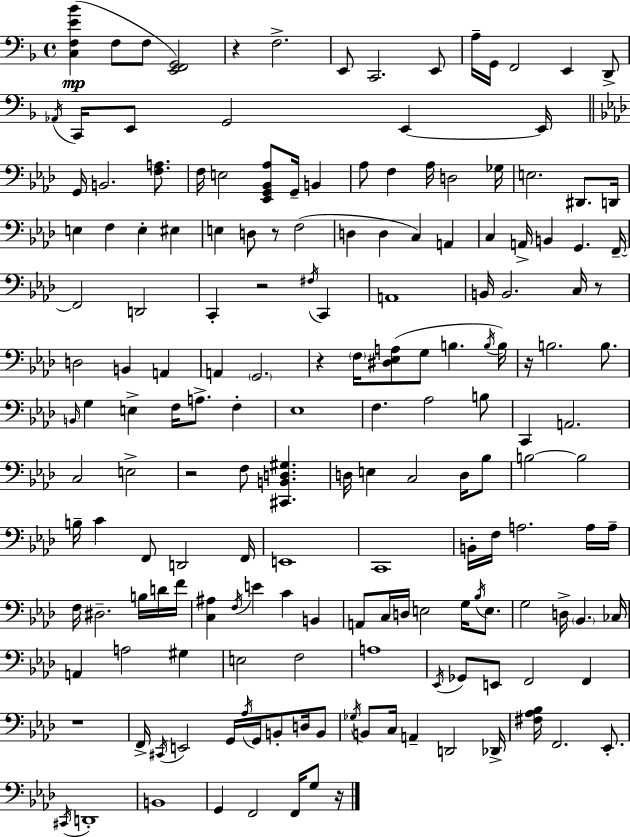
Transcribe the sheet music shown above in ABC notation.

X:1
T:
M:C
L:1/8
K:F clef=bass
(!mp![C,F,EB]2 F, F, [E,,F,,G,,]4) | z2 !accent!F,6 | E,, C,,6 E,, | !tenuto!A,/2 G,,/2 F,,4 E,,2 !accent!D,, |
{/_A,,/2} C,,/2 E,, G,,4 E,,2- E,,/2 ||
K:Ab clef=bass
G,,/2 =B,,6 [F,=A,]3/2 | F,/2 =E,4 [_E,,G,,B,,A,] !tenuto!G,,/2 =B,,2 | A, F,2 A,/2 =D,4 _G,/2 | =E,6 ^D,,3/2 =D,,/2 |
=E,2 F,2 .=E,2 ^E,2 | =E,2 =D, z (F,4 | =D,2 =D,2 C,2) =A,,2 | C,2 !accent!=A,,/2 =B,,2 G,,3 !tenuto!F,,/2- |
F,,4 =D,,4 | .C,,2 z4 {/^F,/2} C,,2 | =A,,8 | =B,,/2 =B,,6 C,/2 z |
=D,4 =B,,2 =A,,2 | =A,,2 G,,6 | z2 F,/2 ([^D,E,=A,] G, =B,3 {/=B,/2} =B,/2) | z/2 =B,6 =B,3/2 |
{=B,,/2} G,2 !accent!=E,2 F,/2 !accent!=A,3/2 .F,2 | E,8 | F,3 A,4 =B, | C,,2 =A,,6 |
C,4 !accent!=E,4 | z4 F, [^C,,=B,,=D,^G,]3 | =D,/2 =E,2 C,4 =D,/2 B, | =B,4- =B,4 |
!tenuto!=B,/2 C2 F,, =D,,4 F,,/2 | =E,,8 | C,,8 | .=B,,/2 F,/2 =A,6 =A,/2 !tenuto!=A,/2 |
F,/2 !tenuto!^D,6 =B,/2 =D/2 F/2 | [C,^A,]2 {/F,/2} =E2 C2 =B,,2 | =A,, C,/2 =D,/2 =E,4 G,/2 {/B,/2} =E,3/2 | G,4 !accent!=D,/2 B,,3 _C,/2 |
=A,,2 =A,4 ^G,2 | =E,4 F,4 | =A,8 | {/E,,/2} _G,, =E,, F,,4 F,,2 |
z8 | !accent!F,,/2 {/^C,,/2} =E,,4 G,,/2 {/A,/2} G,,/2 .=B,, =D,/2 =B,, | {/_G,/2} =B,, C,/2 !tenuto!=A,,2 =D,,4 !accent!_D,,/2 | [^F,A,B,]/2 =F,,6 .E,,3/2 |
{/^C,,/2} .=D,,8 | =B,,8 | G,,2 F,,4 F,,/2 G, z/2 |]